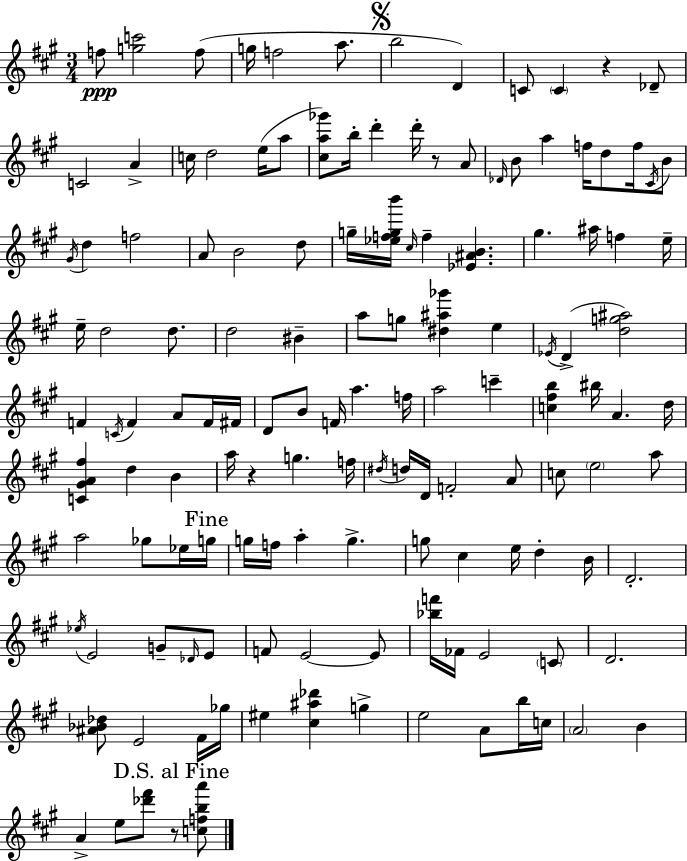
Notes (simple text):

F5/e [G5,C6]/h F5/e G5/s F5/h A5/e. B5/h D4/q C4/e C4/q R/q Db4/e C4/h A4/q C5/s D5/h E5/s A5/e [C#5,A5,Gb6]/e B5/s D6/q D6/s R/e A4/e {Db4/s} B4/e A5/q F5/s D5/e F5/s {C#4/s} B4/e {G#4/s} D5/q F5/h A4/e B4/h D5/e G5/s [Eb5,F5,G5,B6]/s {C#5/s} F5/q [Eb4,A#4,B4]/q. G#5/q. A#5/s F5/q E5/s E5/s D5/h D5/e. D5/h B#4/q A5/e G5/e [D#5,A#5,Gb6]/q E5/q {Eb4/s} D4/q [D5,G5,A#5]/h F4/q {C4/s} F4/q A4/e F4/s F#4/s D4/e B4/e F4/s A5/q. F5/s A5/h C6/q [C5,F#5,B5]/q B#5/s A4/q. D5/s [C4,G#4,A4,F#5]/q D5/q B4/q A5/s R/q G5/q. F5/s {D#5/s} D5/s D4/s F4/h A4/e C5/e E5/h A5/e A5/h Gb5/e Eb5/s G5/s G5/s F5/s A5/q G5/q. G5/e C#5/q E5/s D5/q B4/s D4/h. {Eb5/s} E4/h G4/e {Db4/s} E4/e F4/e E4/h E4/e [Bb5,F6]/s Fb4/s E4/h C4/e D4/h. [A#4,Bb4,Db5]/e E4/h F#4/s Gb5/s E#5/q [C#5,A#5,Db6]/q G5/q E5/h A4/e B5/s C5/s A4/h B4/q A4/q E5/e [Db6,F#6]/e R/e [C5,F5,B5,A6]/e